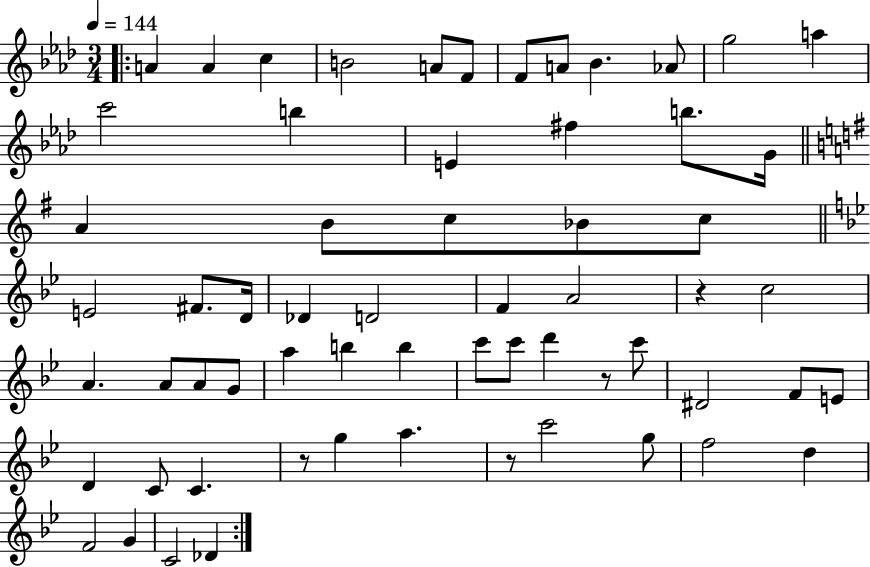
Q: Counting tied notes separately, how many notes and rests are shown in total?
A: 62